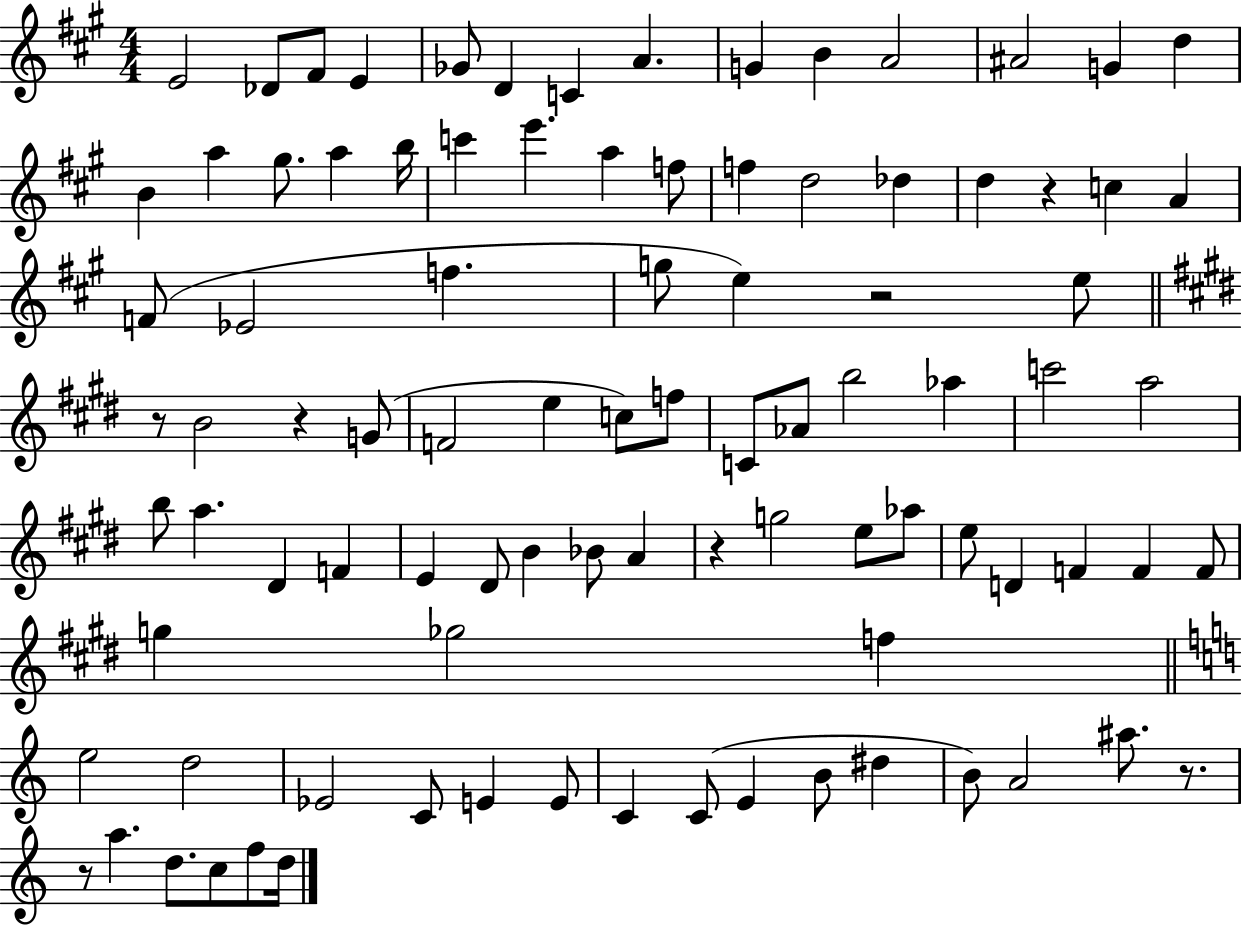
X:1
T:
M:4/4
L:1/8
K:A
E4 _D F E2 | _G D2 =C2 A3 | =G2 B2 A4 | ^A4 =G2 d2 |
B2 a2 g3/2 a2 b/2 | =c'2 e'3 a2 =f | =f2 d4 _d2 | d2 z2 =c2 A2 |
(=F _E4 =f3 | =g e2) z4 e ||
K:E
z B4 z2 (=G | =F4 e2 =c) =f | =C _A b4 _a2 | =c'4 a4 |
b a3 D2 =F2 | E2 D B2 _B A2 | z2 =g4 e _a | e =D2 =F2 =F2 =F |
=g2 _g4 =f2 ||
K:C
e4 d4 | _E4 C =E2 =E | C2 (C E2 B ^d2 | B) A4 ^a3/2 z3/2 |
z a3 d3/2 c f d/2 |]